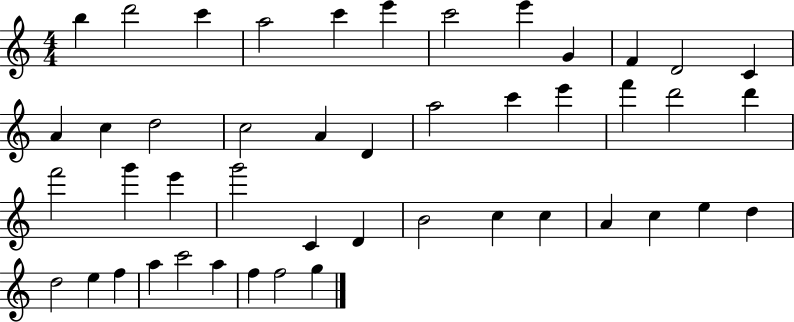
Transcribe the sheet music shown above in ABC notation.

X:1
T:
M:4/4
L:1/8
K:C
b2 d'4 c'2 | a4 c'2 e'2 | c'4 e'2 G2 | F2 D4 C2 |
A2 c2 d4 | c4 A2 D2 | a4 c'2 e'2 | f'2 d'4 d'2 |
f'4 g'2 e'2 | g'4 C2 D2 | B4 c2 c2 | A2 c2 e2 d2 |
d4 e2 f2 | a2 c'4 a2 | f2 f4 g2 |]